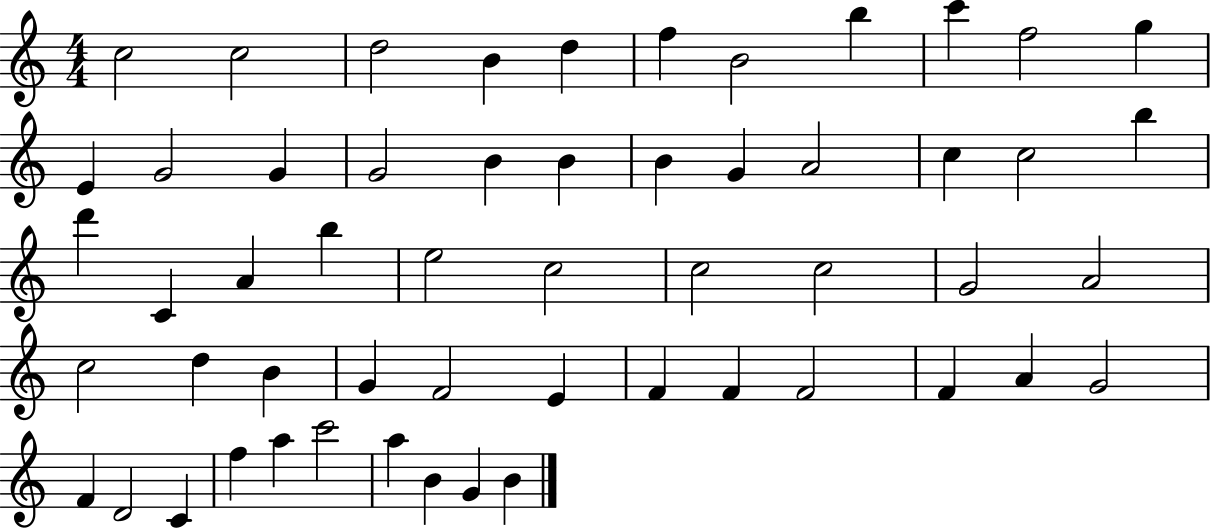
C5/h C5/h D5/h B4/q D5/q F5/q B4/h B5/q C6/q F5/h G5/q E4/q G4/h G4/q G4/h B4/q B4/q B4/q G4/q A4/h C5/q C5/h B5/q D6/q C4/q A4/q B5/q E5/h C5/h C5/h C5/h G4/h A4/h C5/h D5/q B4/q G4/q F4/h E4/q F4/q F4/q F4/h F4/q A4/q G4/h F4/q D4/h C4/q F5/q A5/q C6/h A5/q B4/q G4/q B4/q